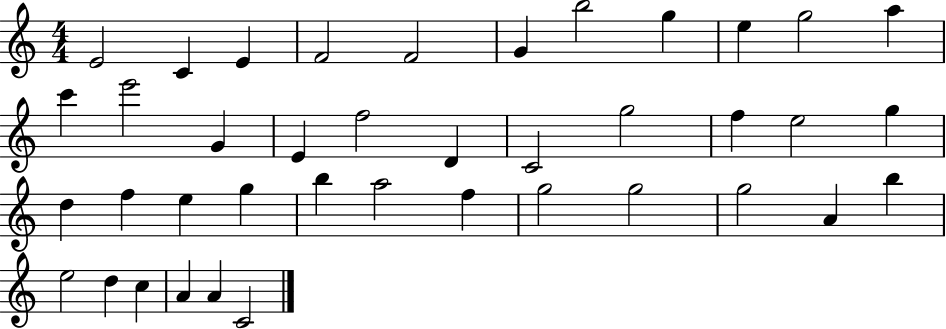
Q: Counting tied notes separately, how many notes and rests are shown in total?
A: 40